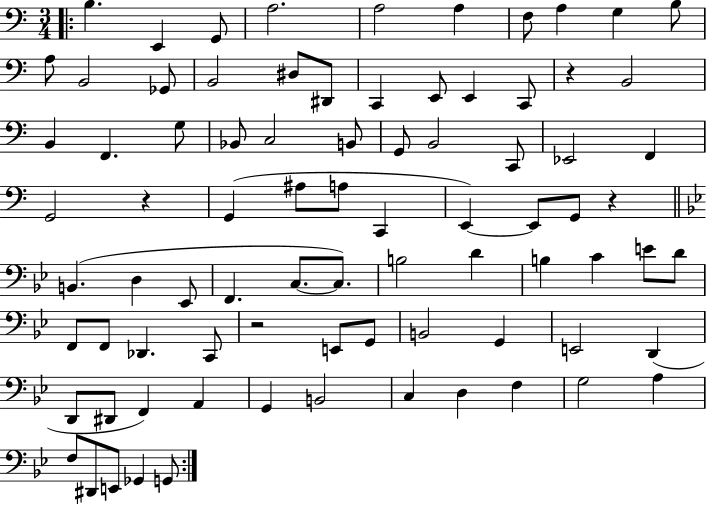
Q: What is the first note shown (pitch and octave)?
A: B3